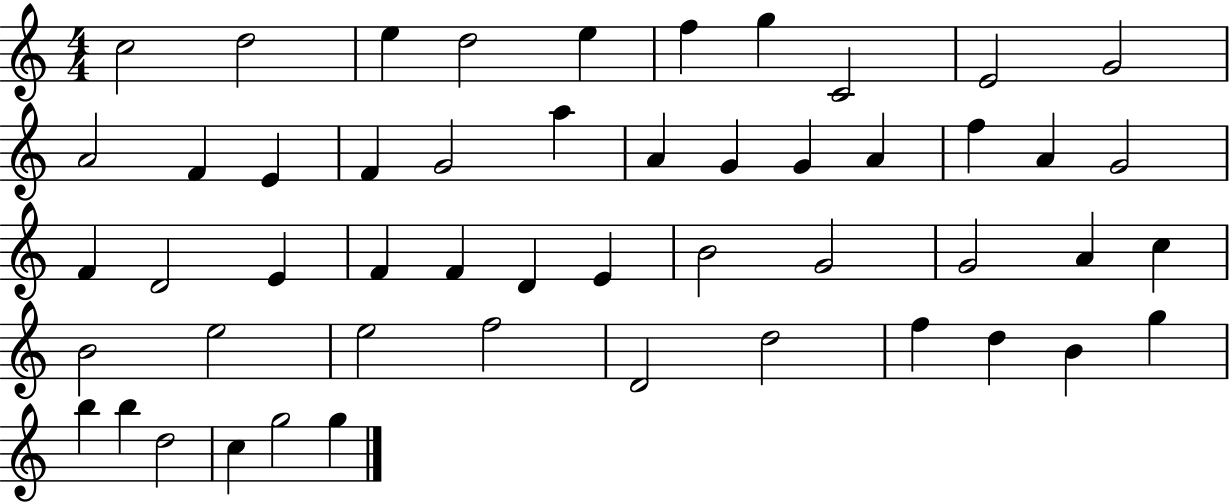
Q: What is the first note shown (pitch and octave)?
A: C5